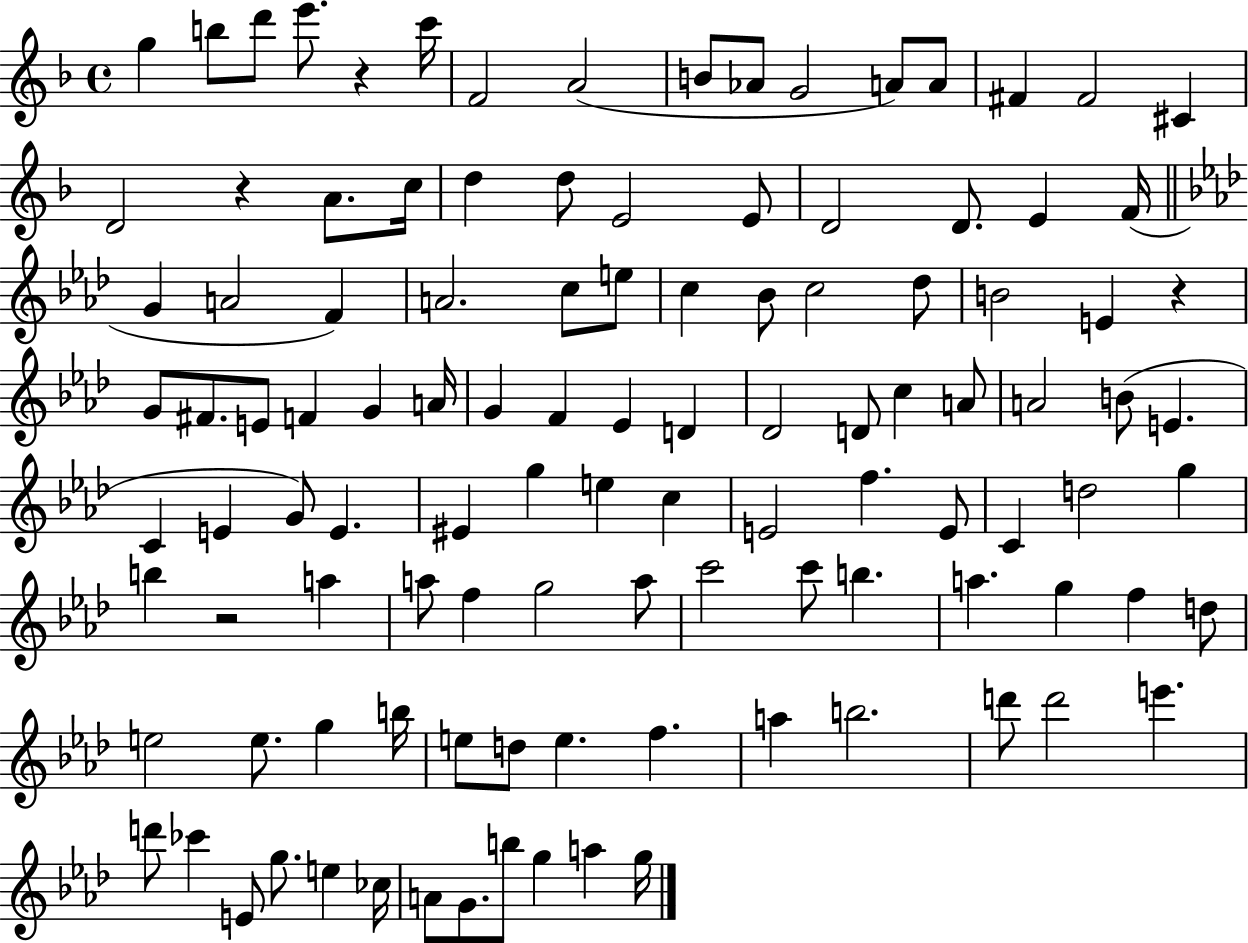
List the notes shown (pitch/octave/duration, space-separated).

G5/q B5/e D6/e E6/e. R/q C6/s F4/h A4/h B4/e Ab4/e G4/h A4/e A4/e F#4/q F#4/h C#4/q D4/h R/q A4/e. C5/s D5/q D5/e E4/h E4/e D4/h D4/e. E4/q F4/s G4/q A4/h F4/q A4/h. C5/e E5/e C5/q Bb4/e C5/h Db5/e B4/h E4/q R/q G4/e F#4/e. E4/e F4/q G4/q A4/s G4/q F4/q Eb4/q D4/q Db4/h D4/e C5/q A4/e A4/h B4/e E4/q. C4/q E4/q G4/e E4/q. E#4/q G5/q E5/q C5/q E4/h F5/q. E4/e C4/q D5/h G5/q B5/q R/h A5/q A5/e F5/q G5/h A5/e C6/h C6/e B5/q. A5/q. G5/q F5/q D5/e E5/h E5/e. G5/q B5/s E5/e D5/e E5/q. F5/q. A5/q B5/h. D6/e D6/h E6/q. D6/e Cb6/q E4/e G5/e. E5/q Cb5/s A4/e G4/e. B5/e G5/q A5/q G5/s